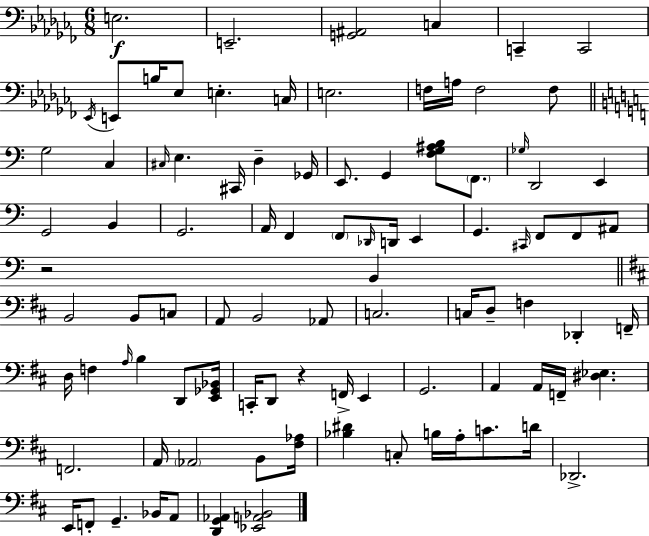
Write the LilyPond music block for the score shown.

{
  \clef bass
  \numericTimeSignature
  \time 6/8
  \key aes \minor
  e2.\f | e,2.-- | <g, ais,>2 c4 | c,4-- c,2 | \break \acciaccatura { ees,16 } e,8 b16 ees8 e4.-. c16 | e2. | f16 a16 f2 f8 | \bar "||" \break \key c \major g2 c4 | \grace { cis16 } e4. cis,16 d4-- ges,16 | e,8. g,4 <f g ais b>8 \parenthesize f,8. | \grace { ges16 } d,2 e,4 | \break g,2 b,4 | g,2. | a,16 f,4 \parenthesize f,8 \grace { des,16 } d,16 e,4 | g,4. \grace { cis,16 } f,8 f,8 ais,8 | \break r2 b,4 | \bar "||" \break \key b \minor b,2 b,8 c8 | a,8 b,2 aes,8 | c2. | c16 d8-- f4 des,4-. f,16-- | \break d16 f4 \grace { a16 } b4 d,8 <e, ges, bes,>16 | c,16-. d,8 r4 f,16-> e,4 | g,2. | a,4 a,16 f,16-- <dis ees>4. | \break f,2. | a,16 \parenthesize aes,2 b,8 <fis aes>16 | <bes dis'>4 c8-. b16 a16-. c'8. d'16 | des,2.-> | \break e,16 f,8-. g,4.-- bes,16 a,8 | <d, g, aes,>4 <ees, a, bes,>2 | \bar "|."
}